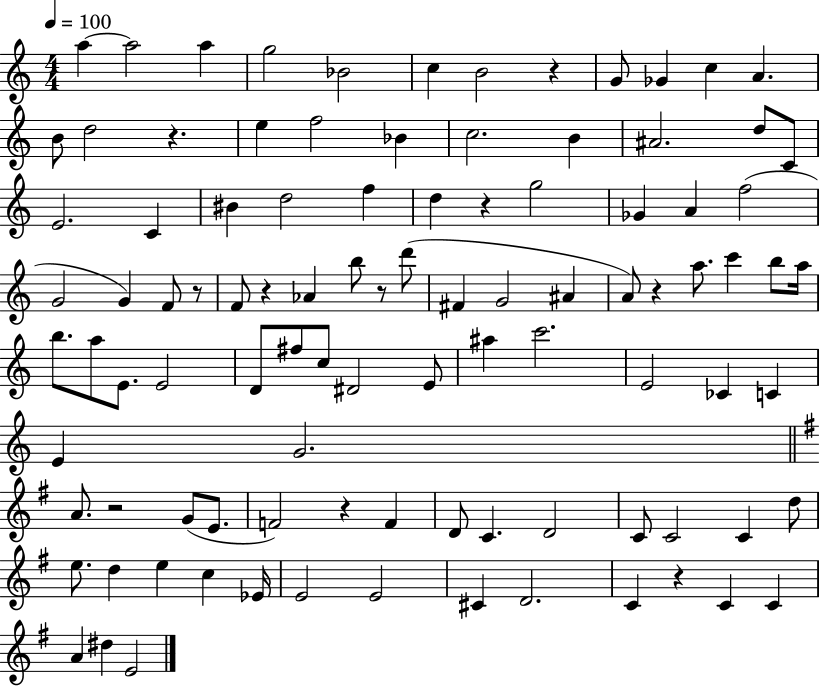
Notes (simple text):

A5/q A5/h A5/q G5/h Bb4/h C5/q B4/h R/q G4/e Gb4/q C5/q A4/q. B4/e D5/h R/q. E5/q F5/h Bb4/q C5/h. B4/q A#4/h. D5/e C4/e E4/h. C4/q B#4/q D5/h F5/q D5/q R/q G5/h Gb4/q A4/q F5/h G4/h G4/q F4/e R/e F4/e R/q Ab4/q B5/e R/e D6/e F#4/q G4/h A#4/q A4/e R/q A5/e. C6/q B5/e A5/s B5/e. A5/e E4/e. E4/h D4/e F#5/e C5/e D#4/h E4/e A#5/q C6/h. E4/h Cb4/q C4/q E4/q G4/h. A4/e. R/h G4/e E4/e. F4/h R/q F4/q D4/e C4/q. D4/h C4/e C4/h C4/q D5/e E5/e. D5/q E5/q C5/q Eb4/s E4/h E4/h C#4/q D4/h. C4/q R/q C4/q C4/q A4/q D#5/q E4/h